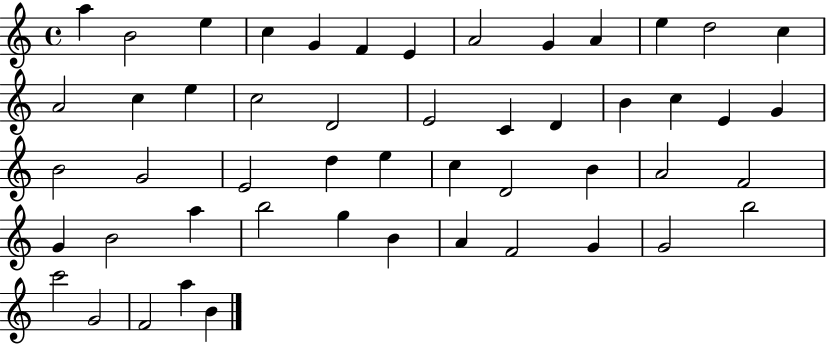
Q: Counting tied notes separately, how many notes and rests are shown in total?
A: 51